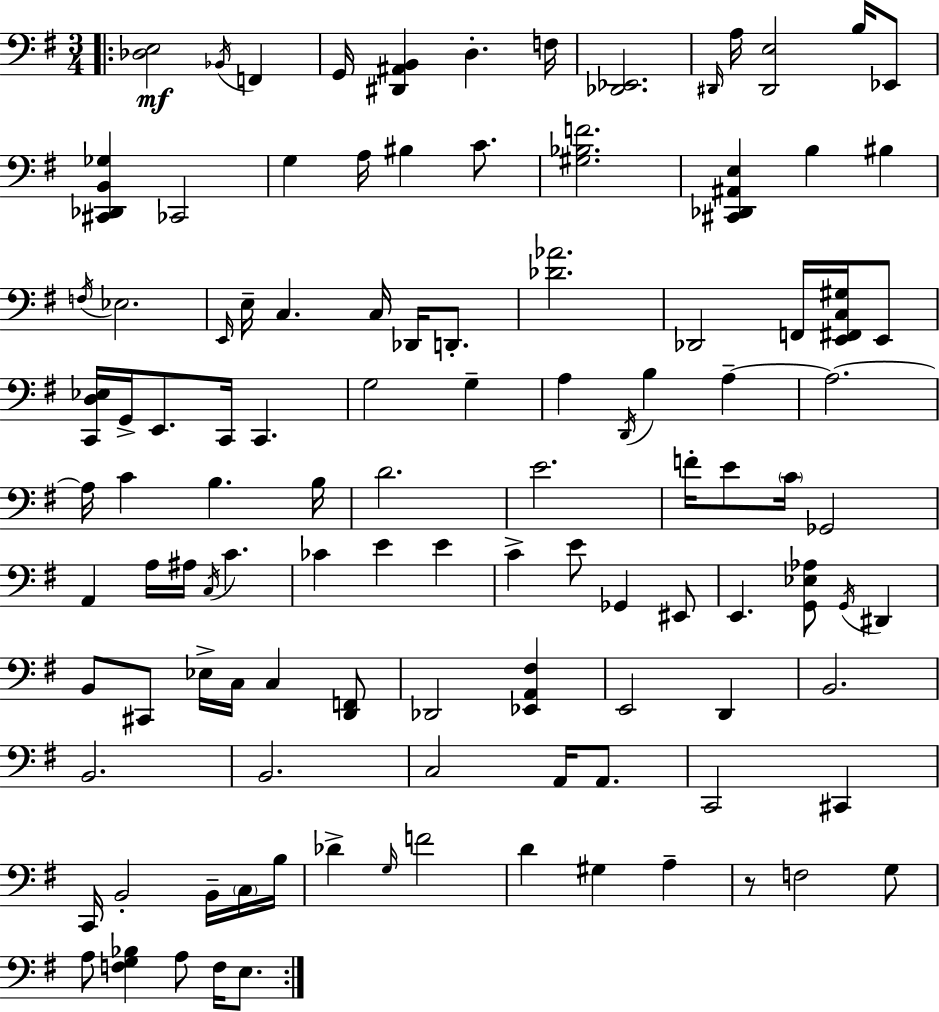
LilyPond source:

{
  \clef bass
  \numericTimeSignature
  \time 3/4
  \key g \major
  \repeat volta 2 { \bar ".|:" <des e>2\mf \acciaccatura { bes,16 } f,4 | g,16 <dis, ais, b,>4 d4.-. f16 | <des, ees,>2. | \grace { dis,16 } a16 <dis, e>2 b16 ees,8 | \break <cis, des, b, ges>4 ces,2 | g4 a16 bis4 c'8. | <gis bes f'>2. | <cis, des, ais, e>4 b4 bis4 | \break \acciaccatura { f16 } ees2. | \grace { e,16 } e16-- c4. c16 des,16 d,8.-. | <des' aes'>2. | des,2 f,16 <e, fis, c gis>16 e,8 | \break <c, d ees>16 g,16-> e,8. c,16 c,4. | g2 g4-- | a4 \acciaccatura { d,16 } b4 a4--~ | a2.~ | \break a16 c'4 b4. b16 | d'2. | e'2. | f'16-. e'8 \parenthesize c'16 ges,2 | \break a,4 a16 ais16 \acciaccatura { c16 } c'4. | ces'4 e'4 e'4 | c'4-> e'8 ges,4 eis,8 | e,4. <g, ees aes>8 \acciaccatura { g,16 } dis,4 | \break b,8 cis,8 ees16-> c16 c4 <d, f,>8 | des,2 <ees, a, fis>4 | e,2 d,4 | b,2. | \break b,2. | b,2. | c2 a,16 a,8. | c,2 cis,4 | \break c,16 b,2-. b,16-- \parenthesize c16 b16 | des'4-> \grace { g16 } f'2 | d'4 gis4 a4-- | r8 f2 g8 | \break a8 <f g bes>4 a8 f16 e8. | }
}